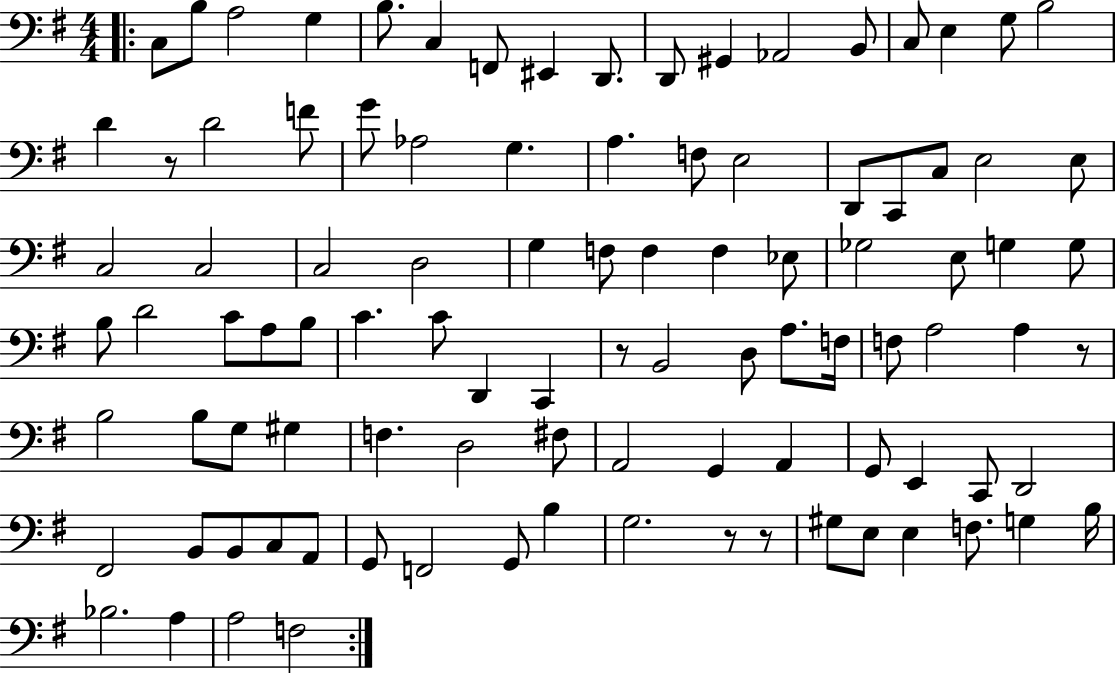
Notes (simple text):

C3/e B3/e A3/h G3/q B3/e. C3/q F2/e E#2/q D2/e. D2/e G#2/q Ab2/h B2/e C3/e E3/q G3/e B3/h D4/q R/e D4/h F4/e G4/e Ab3/h G3/q. A3/q. F3/e E3/h D2/e C2/e C3/e E3/h E3/e C3/h C3/h C3/h D3/h G3/q F3/e F3/q F3/q Eb3/e Gb3/h E3/e G3/q G3/e B3/e D4/h C4/e A3/e B3/e C4/q. C4/e D2/q C2/q R/e B2/h D3/e A3/e. F3/s F3/e A3/h A3/q R/e B3/h B3/e G3/e G#3/q F3/q. D3/h F#3/e A2/h G2/q A2/q G2/e E2/q C2/e D2/h F#2/h B2/e B2/e C3/e A2/e G2/e F2/h G2/e B3/q G3/h. R/e R/e G#3/e E3/e E3/q F3/e. G3/q B3/s Bb3/h. A3/q A3/h F3/h